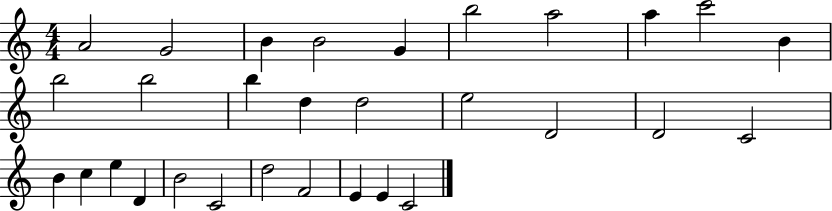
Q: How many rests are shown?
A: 0